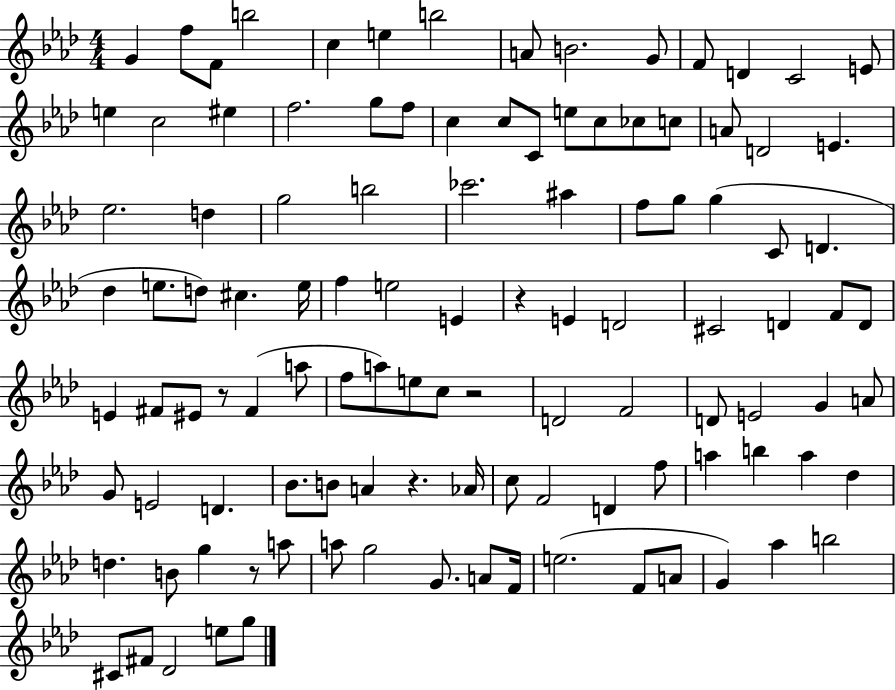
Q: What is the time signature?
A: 4/4